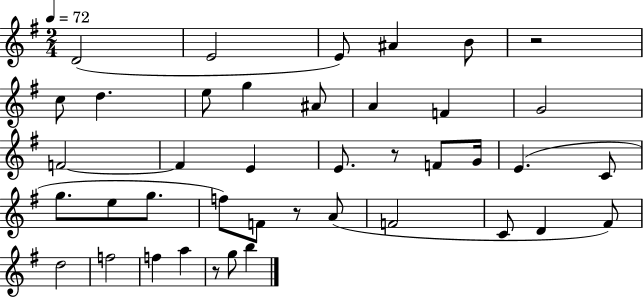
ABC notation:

X:1
T:
M:2/4
L:1/8
Q:1/4=72
K:G
(D4 | E4 | E) ^A2 B | z4 |
c d3 | e g2 ^A | A2 =F2 | G4 |
=F4- | =F2 E2 | E3/2 z =F G/2 | (E3 C |
g3/2 e g3/2 | =f) =F z (A | =F4 | C D2 F) |
d4 | =f4 | =f2 a2 | z g b2 |]